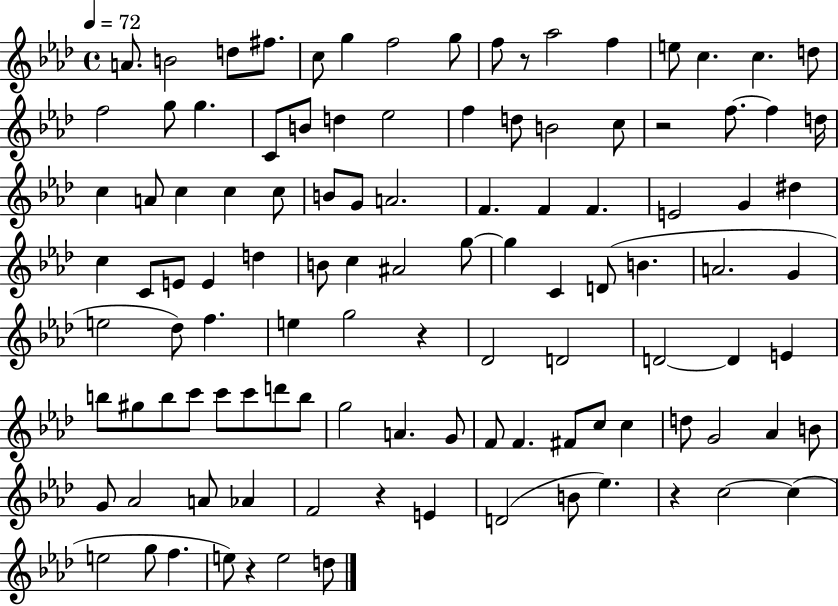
A4/e. B4/h D5/e F#5/e. C5/e G5/q F5/h G5/e F5/e R/e Ab5/h F5/q E5/e C5/q. C5/q. D5/e F5/h G5/e G5/q. C4/e B4/e D5/q Eb5/h F5/q D5/e B4/h C5/e R/h F5/e. F5/q D5/s C5/q A4/e C5/q C5/q C5/e B4/e G4/e A4/h. F4/q. F4/q F4/q. E4/h G4/q D#5/q C5/q C4/e E4/e E4/q D5/q B4/e C5/q A#4/h G5/e G5/q C4/q D4/e B4/q. A4/h. G4/q E5/h Db5/e F5/q. E5/q G5/h R/q Db4/h D4/h D4/h D4/q E4/q B5/e G#5/e B5/e C6/e C6/e C6/e D6/e B5/e G5/h A4/q. G4/e F4/e F4/q. F#4/e C5/e C5/q D5/e G4/h Ab4/q B4/e G4/e Ab4/h A4/e Ab4/q F4/h R/q E4/q D4/h B4/e Eb5/q. R/q C5/h C5/q E5/h G5/e F5/q. E5/e R/q E5/h D5/e